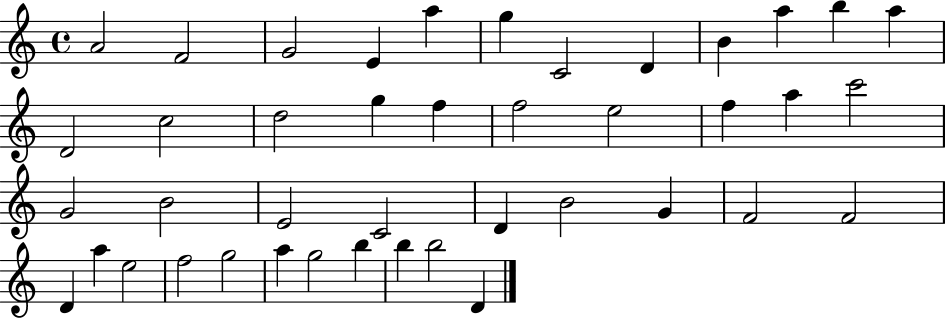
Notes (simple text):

A4/h F4/h G4/h E4/q A5/q G5/q C4/h D4/q B4/q A5/q B5/q A5/q D4/h C5/h D5/h G5/q F5/q F5/h E5/h F5/q A5/q C6/h G4/h B4/h E4/h C4/h D4/q B4/h G4/q F4/h F4/h D4/q A5/q E5/h F5/h G5/h A5/q G5/h B5/q B5/q B5/h D4/q